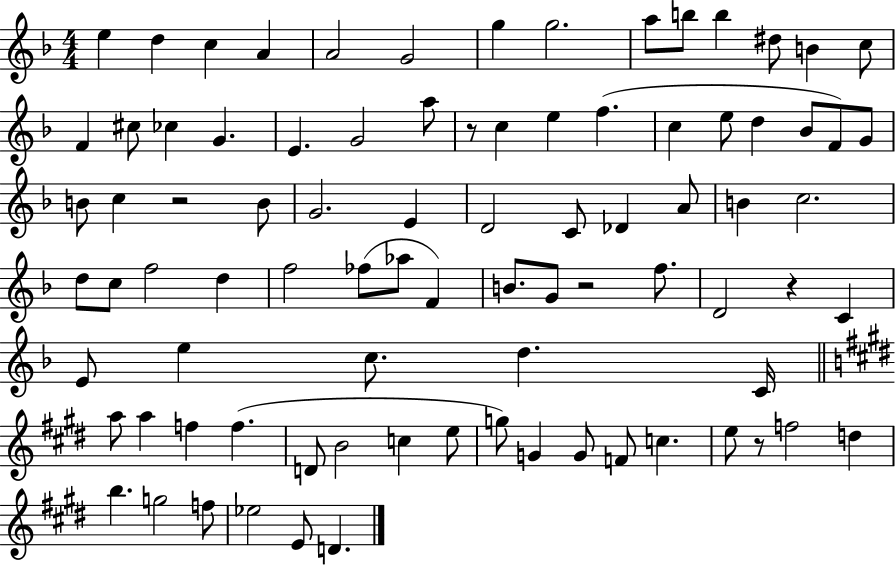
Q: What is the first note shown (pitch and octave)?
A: E5